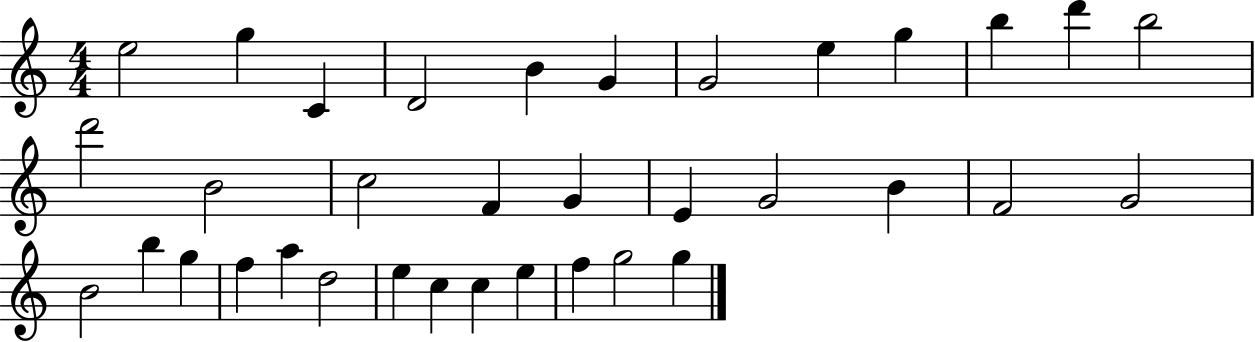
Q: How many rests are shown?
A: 0